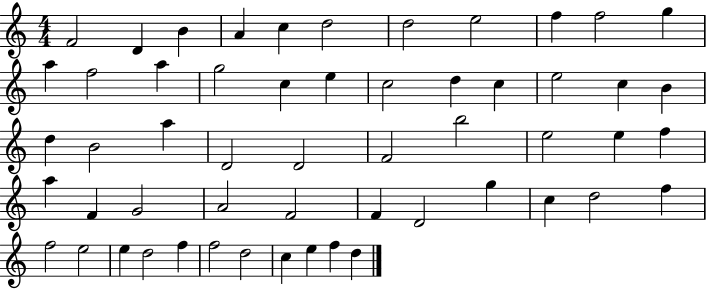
{
  \clef treble
  \numericTimeSignature
  \time 4/4
  \key c \major
  f'2 d'4 b'4 | a'4 c''4 d''2 | d''2 e''2 | f''4 f''2 g''4 | \break a''4 f''2 a''4 | g''2 c''4 e''4 | c''2 d''4 c''4 | e''2 c''4 b'4 | \break d''4 b'2 a''4 | d'2 d'2 | f'2 b''2 | e''2 e''4 f''4 | \break a''4 f'4 g'2 | a'2 f'2 | f'4 d'2 g''4 | c''4 d''2 f''4 | \break f''2 e''2 | e''4 d''2 f''4 | f''2 d''2 | c''4 e''4 f''4 d''4 | \break \bar "|."
}